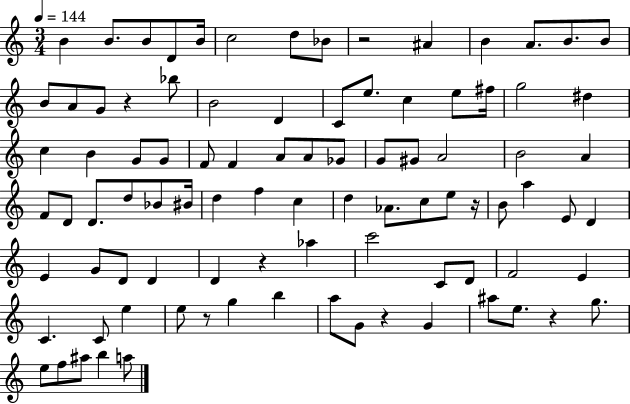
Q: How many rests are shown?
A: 7